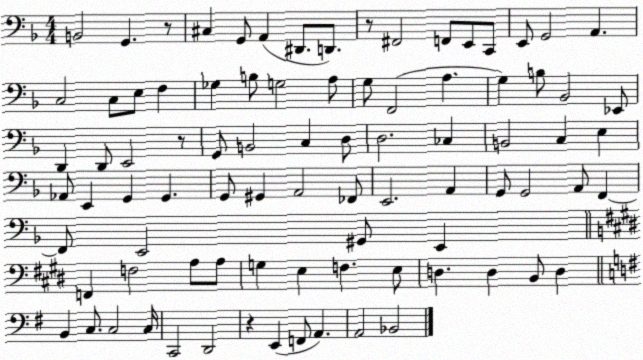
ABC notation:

X:1
T:
M:4/4
L:1/8
K:F clef=bass
=B,,4 G,,3 z | ^C,2 G,, (A,,2 ^D,,3/2 =D,,3/2) | z ^F,,4 =F,, E,, C,, | E,, G,,4 A,,3 |
C,4 C, E, F,2 | _G,2 =B, =G,4 A, | G, (F,,4 A,3 | G,2) =B, _B,,4 _E,, |
D,,2 D,, E,,4 z | G,, =B,,4 C,2 D, | D,6 _C,2 | =B,,4 C,2 E,2 |
_A,, E,,2 G,,2 G,,3 | G,, ^G,,2 A,,4 _F,, | E,,6 A,,2 | G,, G,,4 A,, F,,2- |
F,, E,,4 ^G,, E,,2 ||
K:E clef=bass
=F,,2 =F,4 A, A, | =G,2 E,2 =F,3 E, | =D,3 =D,2 B,, =D,2 ||
K:G clef=bass
B,,2 C,3/2 C,4 C,/2 | C,,4 D,,4 | z2 (E,,2 =F,, A,,3) | A,,4 _B,,4 |]